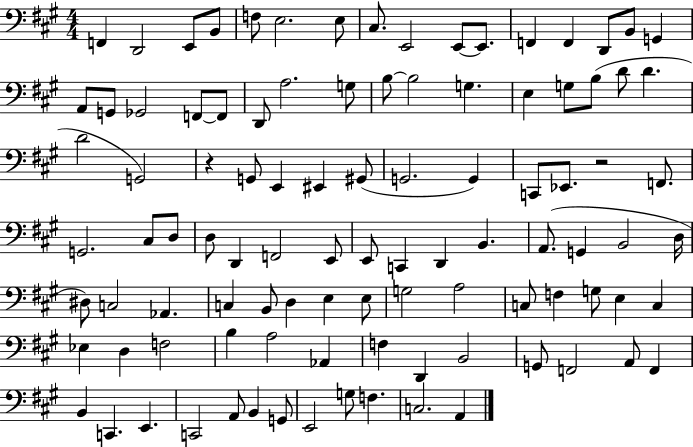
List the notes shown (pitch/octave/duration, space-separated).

F2/q D2/h E2/e B2/e F3/e E3/h. E3/e C#3/e. E2/h E2/e E2/e. F2/q F2/q D2/e B2/e G2/q A2/e G2/e Gb2/h F2/e F2/e D2/e A3/h. G3/e B3/e B3/h G3/q. E3/q G3/e B3/e D4/e D4/q. D4/h G2/h R/q G2/e E2/q E#2/q G#2/e G2/h. G2/q C2/e Eb2/e. R/h F2/e. G2/h. C#3/e D3/e D3/e D2/q F2/h E2/e E2/e C2/q D2/q B2/q. A2/e. G2/q B2/h D3/s D#3/e C3/h Ab2/q. C3/q B2/e D3/q E3/q E3/e G3/h A3/h C3/e F3/q G3/e E3/q C3/q Eb3/q D3/q F3/h B3/q A3/h Ab2/q F3/q D2/q B2/h G2/e F2/h A2/e F2/q B2/q C2/q. E2/q. C2/h A2/e B2/q G2/e E2/h G3/e F3/q. C3/h. A2/q